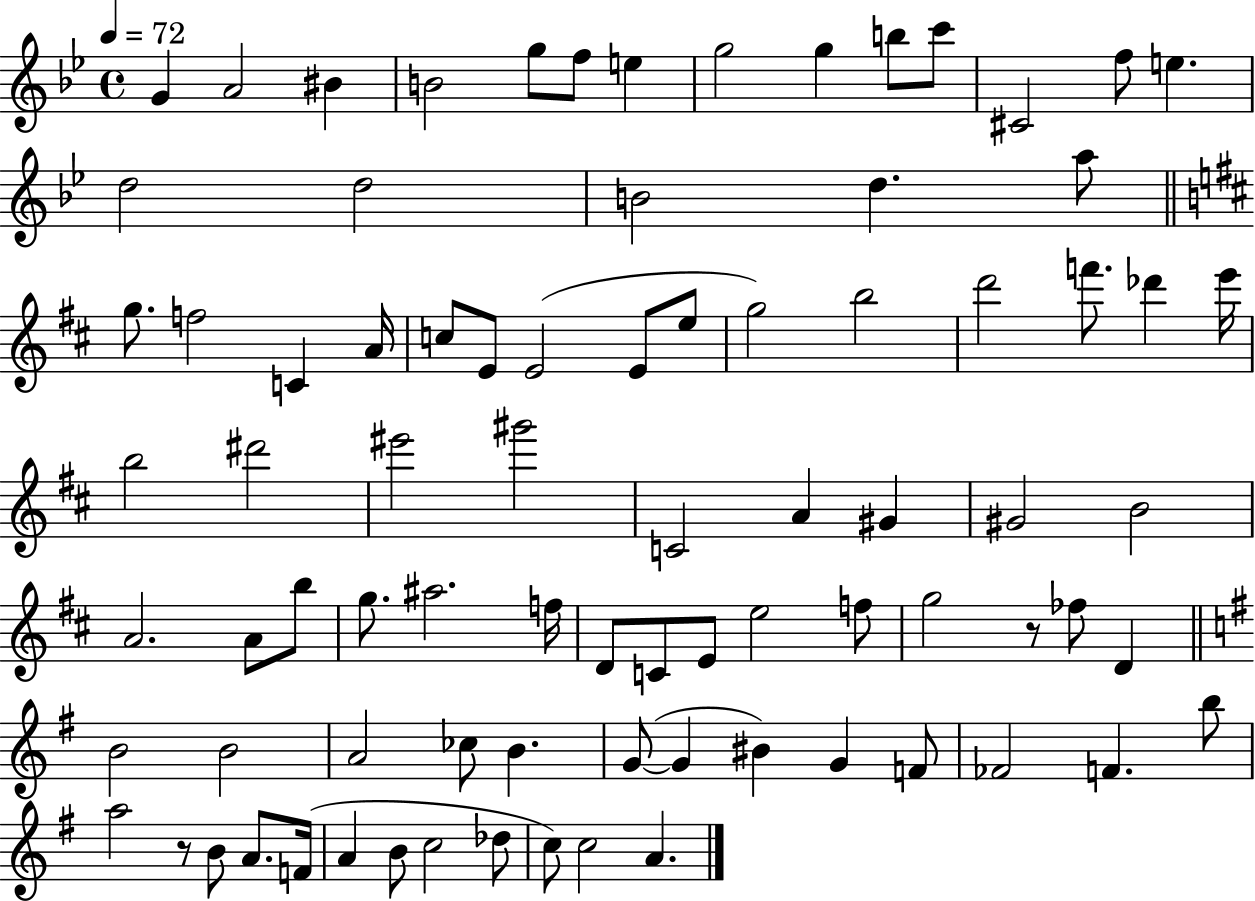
G4/q A4/h B#4/q B4/h G5/e F5/e E5/q G5/h G5/q B5/e C6/e C#4/h F5/e E5/q. D5/h D5/h B4/h D5/q. A5/e G5/e. F5/h C4/q A4/s C5/e E4/e E4/h E4/e E5/e G5/h B5/h D6/h F6/e. Db6/q E6/s B5/h D#6/h E#6/h G#6/h C4/h A4/q G#4/q G#4/h B4/h A4/h. A4/e B5/e G5/e. A#5/h. F5/s D4/e C4/e E4/e E5/h F5/e G5/h R/e Fb5/e D4/q B4/h B4/h A4/h Cb5/e B4/q. G4/e G4/q B#4/q G4/q F4/e Fb4/h F4/q. B5/e A5/h R/e B4/e A4/e. F4/s A4/q B4/e C5/h Db5/e C5/e C5/h A4/q.